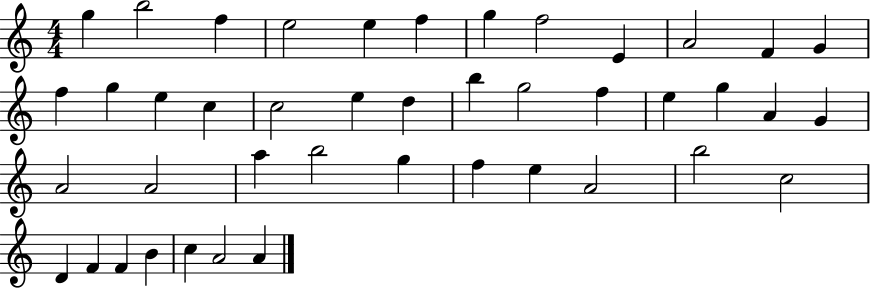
{
  \clef treble
  \numericTimeSignature
  \time 4/4
  \key c \major
  g''4 b''2 f''4 | e''2 e''4 f''4 | g''4 f''2 e'4 | a'2 f'4 g'4 | \break f''4 g''4 e''4 c''4 | c''2 e''4 d''4 | b''4 g''2 f''4 | e''4 g''4 a'4 g'4 | \break a'2 a'2 | a''4 b''2 g''4 | f''4 e''4 a'2 | b''2 c''2 | \break d'4 f'4 f'4 b'4 | c''4 a'2 a'4 | \bar "|."
}